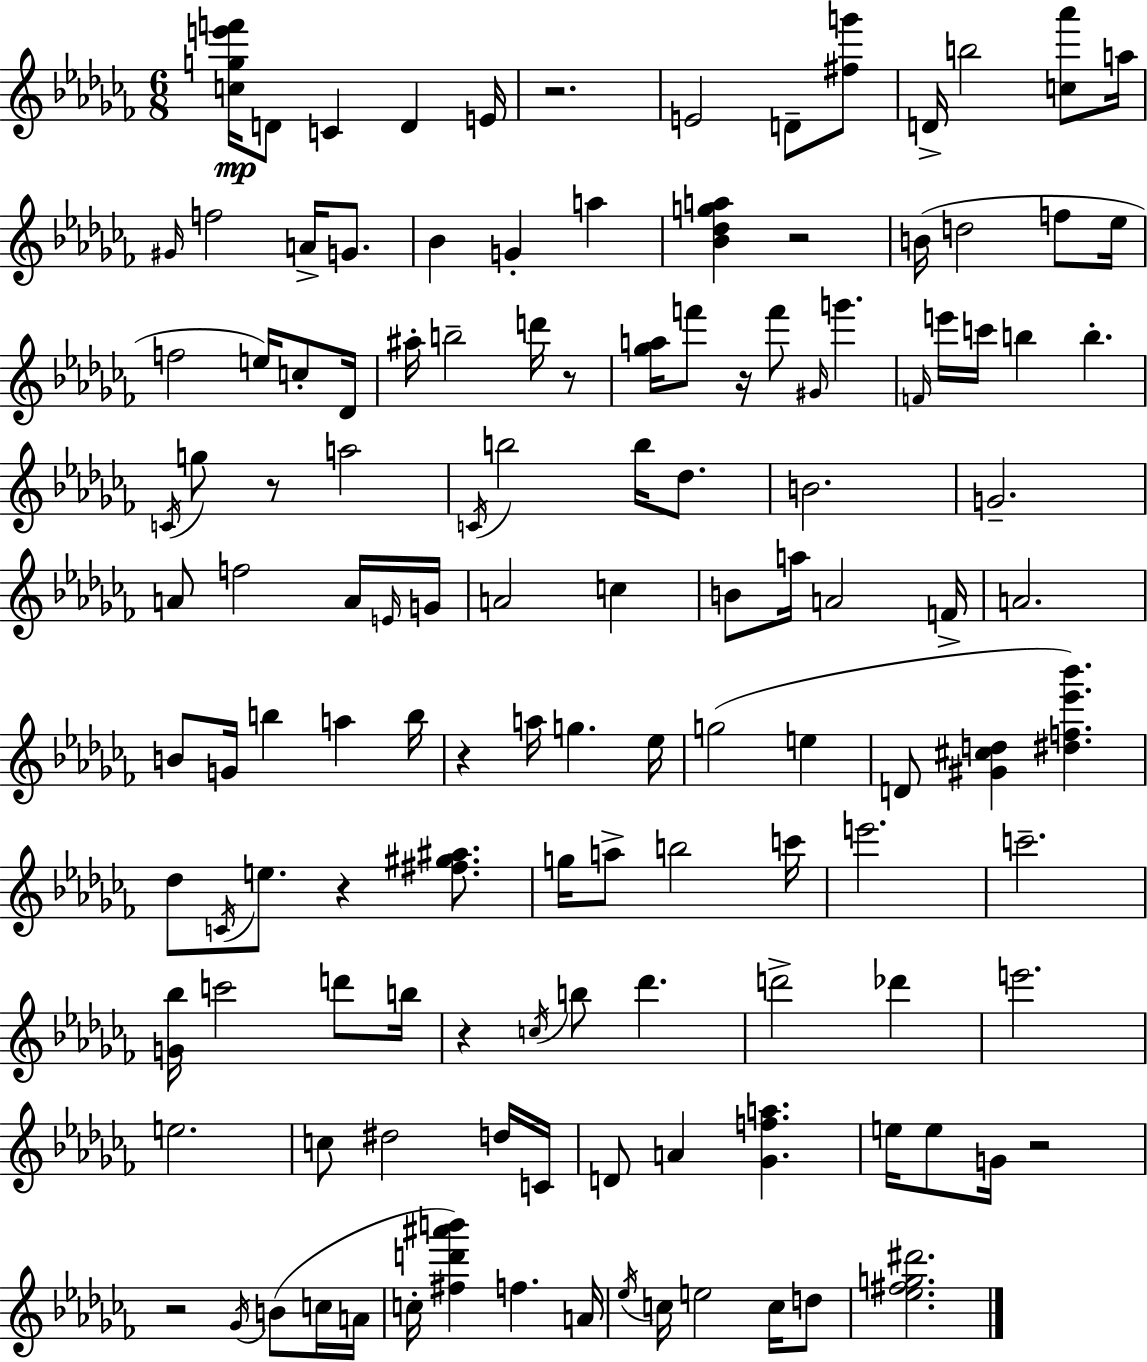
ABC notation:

X:1
T:
M:6/8
L:1/8
K:Abm
!mp![=c=g=e'=f']/2 =D =C2 =D2 =E/2 | z6 | =E4 !tenuto!=D [^f=g'] | !accent!=D/2 =b4 [=ca'] =a/2 |
{^G/2} =f4 !accent!=A/2 =G3/2 | B2 .=G2 =a2 | [Bd=g=a]2 z4 | (=B/2 =d4 =f e/2 |
=f4 =e/2) .=c D/2 | .^a/2 !tenuto!=b4 =d'/2 z | [g=a]/2 =f' z/2 =f' {^G/2} =g'3 | {=F/2} =e'/2 =c'/2 =b2 .=b3 |
{/=C/2} =g z =a4 | {/=C/2} =b4 =b/2 d3/2 | =B6 | !tenuto!=G6 |
=A =f4 =A/2 {=E/2} =G/2 | =A4 =c2 | =B =a/2 =A4 !accent!=F/2 | =A6 |
=B =G/2 =b2 =a2 =b/2 | z2 =a/2 =g3 e/2 | (=g4 =e2 | =D [^G^c=d]2 [^d=fe'b']3) |
d {/=C/2} =e3/2 z2 [^f^g^a]3/2 | =g/2 !accent!=a =b4 =c'/2 | =e'6 | !tenuto!=c'6 |
[=Gb]/2 =c'4 =d' =b/2 | z2 {/=c/2} =b d'3 | !accent!=d'4 _d'2 | =e'6 |
=e6 | =c ^d4 =d/2 =C/2 | =D =A2 [G=f=a]3 | =e/2 =e =G/2 z4 |
z4 {/G/2} (=B =c/2 =A/2 | .=c/2 [^f=d'^a'=b']2) =f3 =A/2 | {/e/2} =c/2 =e4 =c/2 =d | [e^f=g^d']6 |]